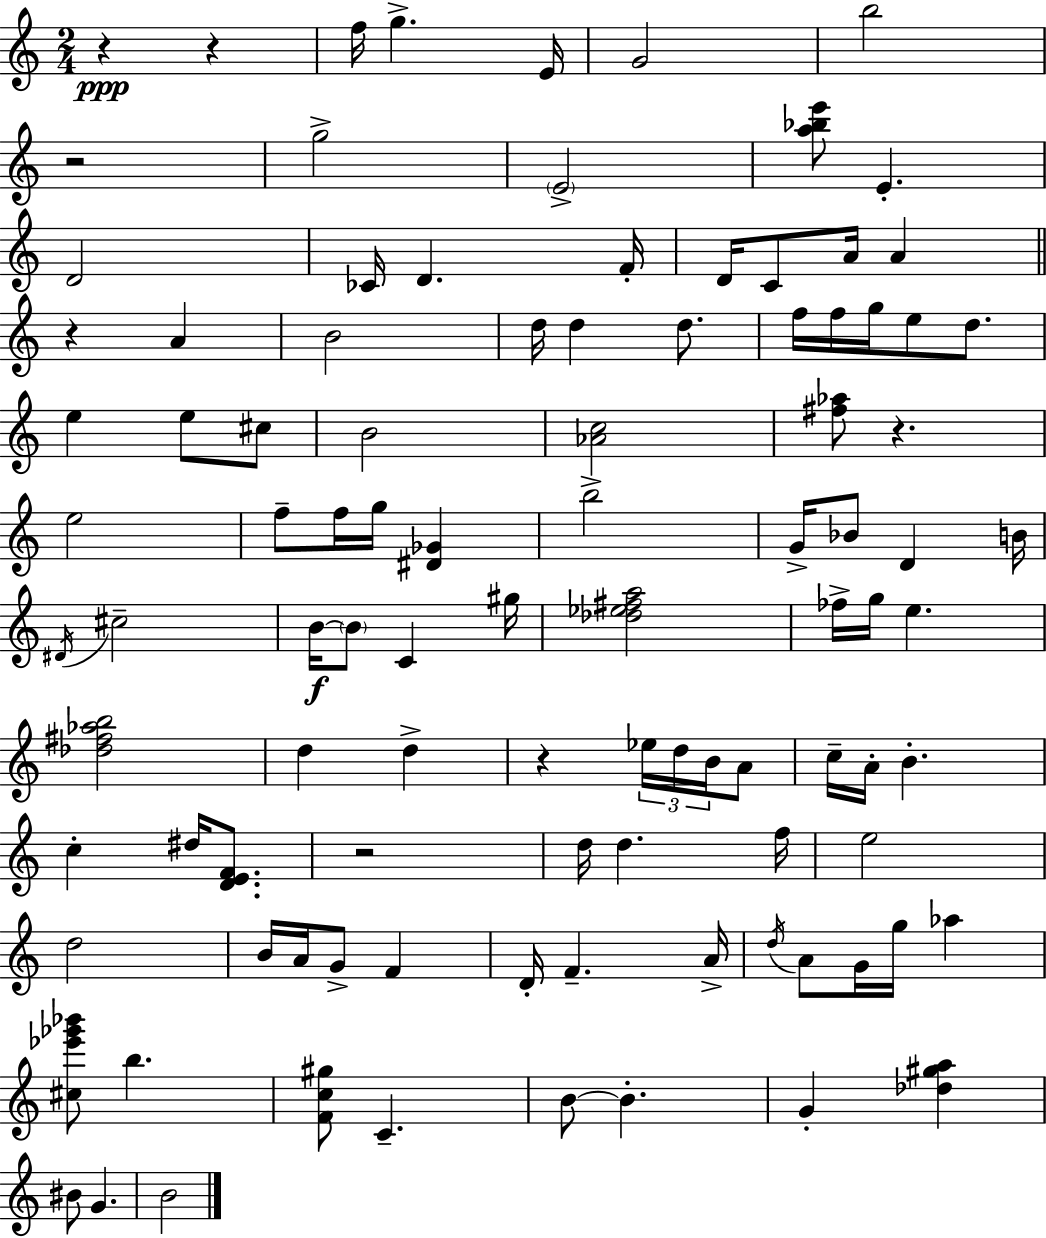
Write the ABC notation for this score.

X:1
T:
M:2/4
L:1/8
K:Am
!ppp!z2 z2 | f/2 !accent!g3 E/2 | G4 | b4 |
z4 | !accent!g4 | !accent!E4 | [a_be'] .E3 |
D4 | _C/2 D3 .F/2 | D/2 C A/2 A2 ||
K:C
z2 A2 | B4 | d/2 d2 d3/2 | f/2 f/2 g/2 e d3/2 |
e2 e ^c | B4 | [_Ac]4 | [^f_a] z3 |
e4 | !tenuto!f f/2 g/2 [^D_G]2 | !accent!b4 | !accent!G/2 _B D2 =B/2 |
{/^D/2} !tenuto!^c4 | !f!B/2- B C2 ^g/2 | [_d_e^fa]4 | !accent!_f/2 g/2 e3 |
[_d^f_ab]4 | d2 !accent!d2 | z2 (3_e/2 d/2 B/2 A | !tenuto!c/2 .A/2 .B3 |
.c2 ^d/2 [=DEF]3/2 | z4 | d/2 d3 f/2 | e4 |
d4 | B/2 A/2 !accent!G F2 | .D/2 !tenuto!F3 !accent!A/2 | {/d/2} A G/2 g/2 _a2 |
[^c_e'_g'_b'] =b3 | [Fc^g] !tenuto!C3 | B- .B3 | .G2 [_d^ga]2 |
^B G3 | B4 |]